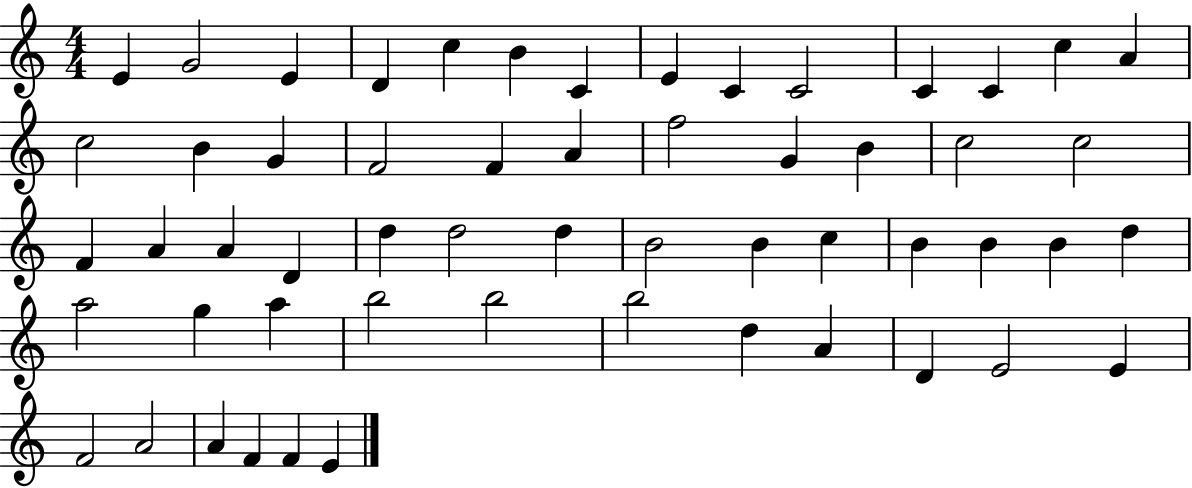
{
  \clef treble
  \numericTimeSignature
  \time 4/4
  \key c \major
  e'4 g'2 e'4 | d'4 c''4 b'4 c'4 | e'4 c'4 c'2 | c'4 c'4 c''4 a'4 | \break c''2 b'4 g'4 | f'2 f'4 a'4 | f''2 g'4 b'4 | c''2 c''2 | \break f'4 a'4 a'4 d'4 | d''4 d''2 d''4 | b'2 b'4 c''4 | b'4 b'4 b'4 d''4 | \break a''2 g''4 a''4 | b''2 b''2 | b''2 d''4 a'4 | d'4 e'2 e'4 | \break f'2 a'2 | a'4 f'4 f'4 e'4 | \bar "|."
}